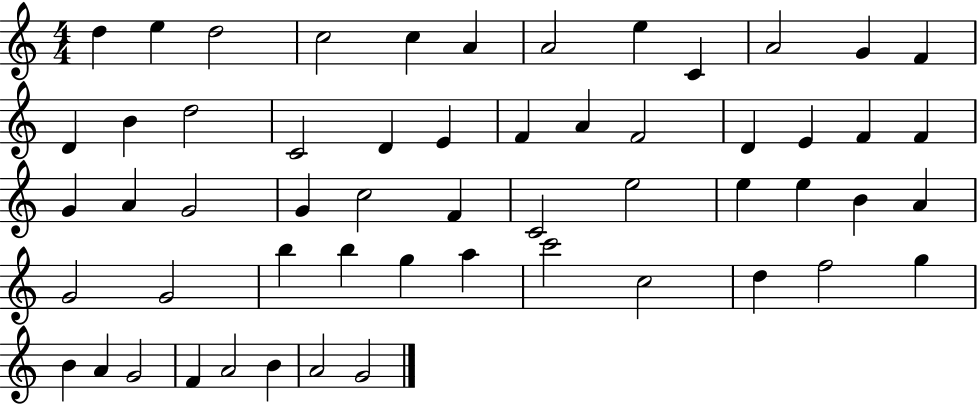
X:1
T:
M:4/4
L:1/8
K:C
d2 e2 d4 | c4 c2 A2 | A4 e2 C2 | A4 G2 F2 |
D2 B2 d4 | C4 D2 E2 | F2 A2 F4 | D2 E2 F2 F2 |
G2 A2 G4 | G2 c4 F2 | C4 e4 | e2 e2 B2 A2 |
G4 G4 | b2 b2 g2 a2 | c'4 c4 | d2 f4 g2 |
B2 A2 G4 | F2 A4 B2 | A4 G4 |]